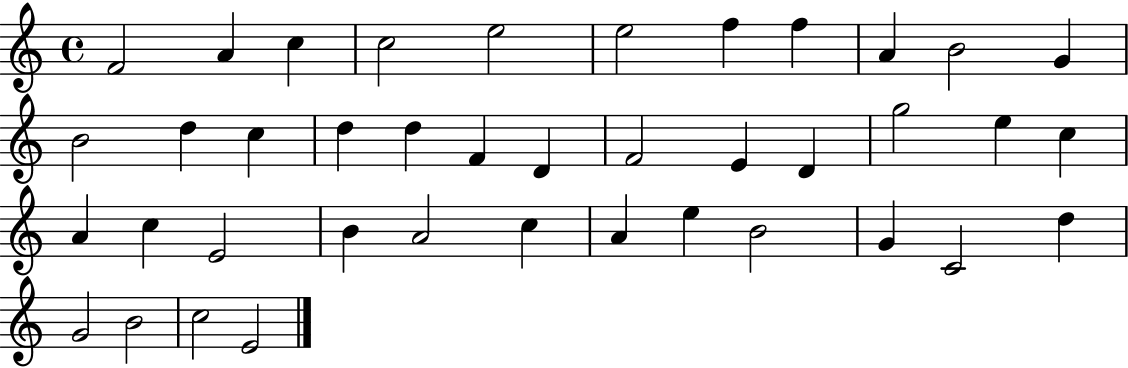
{
  \clef treble
  \time 4/4
  \defaultTimeSignature
  \key c \major
  f'2 a'4 c''4 | c''2 e''2 | e''2 f''4 f''4 | a'4 b'2 g'4 | \break b'2 d''4 c''4 | d''4 d''4 f'4 d'4 | f'2 e'4 d'4 | g''2 e''4 c''4 | \break a'4 c''4 e'2 | b'4 a'2 c''4 | a'4 e''4 b'2 | g'4 c'2 d''4 | \break g'2 b'2 | c''2 e'2 | \bar "|."
}